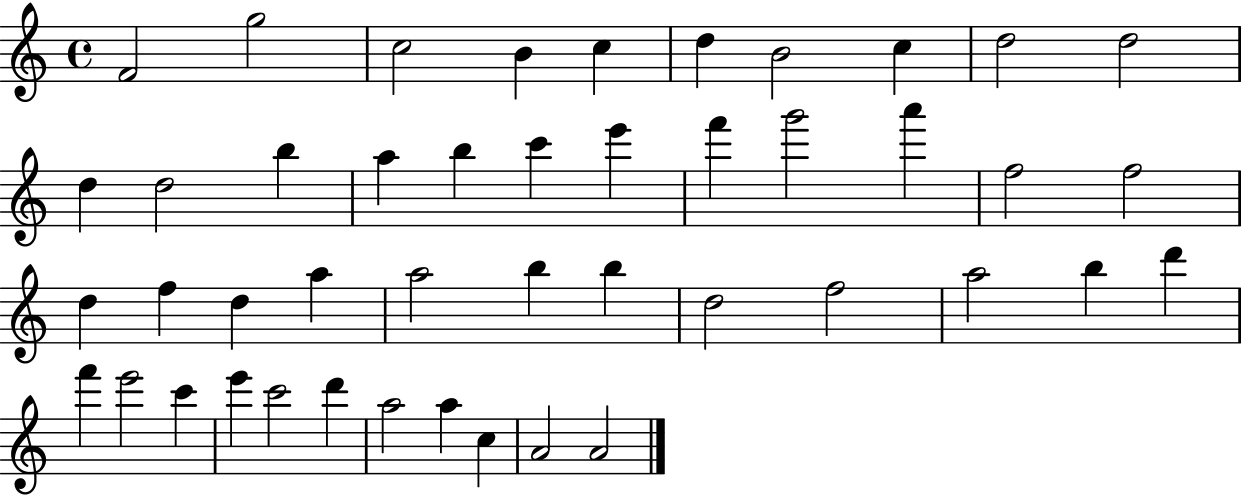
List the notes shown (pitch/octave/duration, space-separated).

F4/h G5/h C5/h B4/q C5/q D5/q B4/h C5/q D5/h D5/h D5/q D5/h B5/q A5/q B5/q C6/q E6/q F6/q G6/h A6/q F5/h F5/h D5/q F5/q D5/q A5/q A5/h B5/q B5/q D5/h F5/h A5/h B5/q D6/q F6/q E6/h C6/q E6/q C6/h D6/q A5/h A5/q C5/q A4/h A4/h